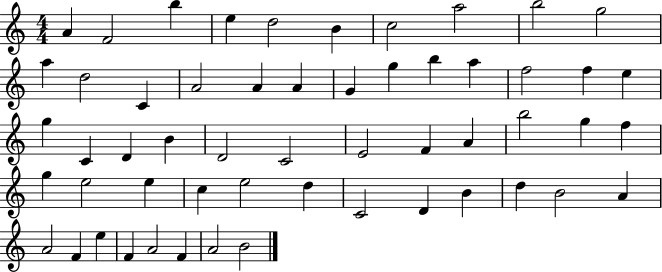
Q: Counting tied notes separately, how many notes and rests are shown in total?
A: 55